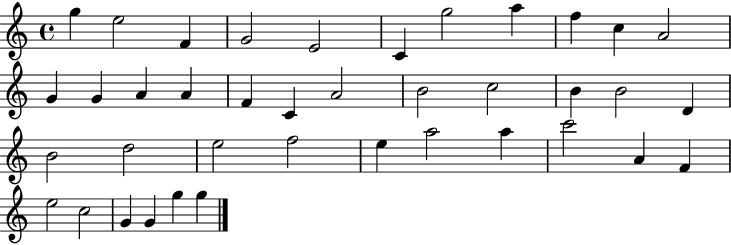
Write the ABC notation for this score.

X:1
T:
M:C
L:1/8
K:C
g2 e4 F2 | G4 E4 | C2 g4 a2 | f2 c2 A4 |
G2 G2 A2 A2 | F2 C2 A4 | B4 c4 | B2 B4 D2 |
B4 d4 | e4 f4 | e2 a4 a2 | c'4 A2 F2 |
e4 c4 | G2 G2 g2 g2 |]